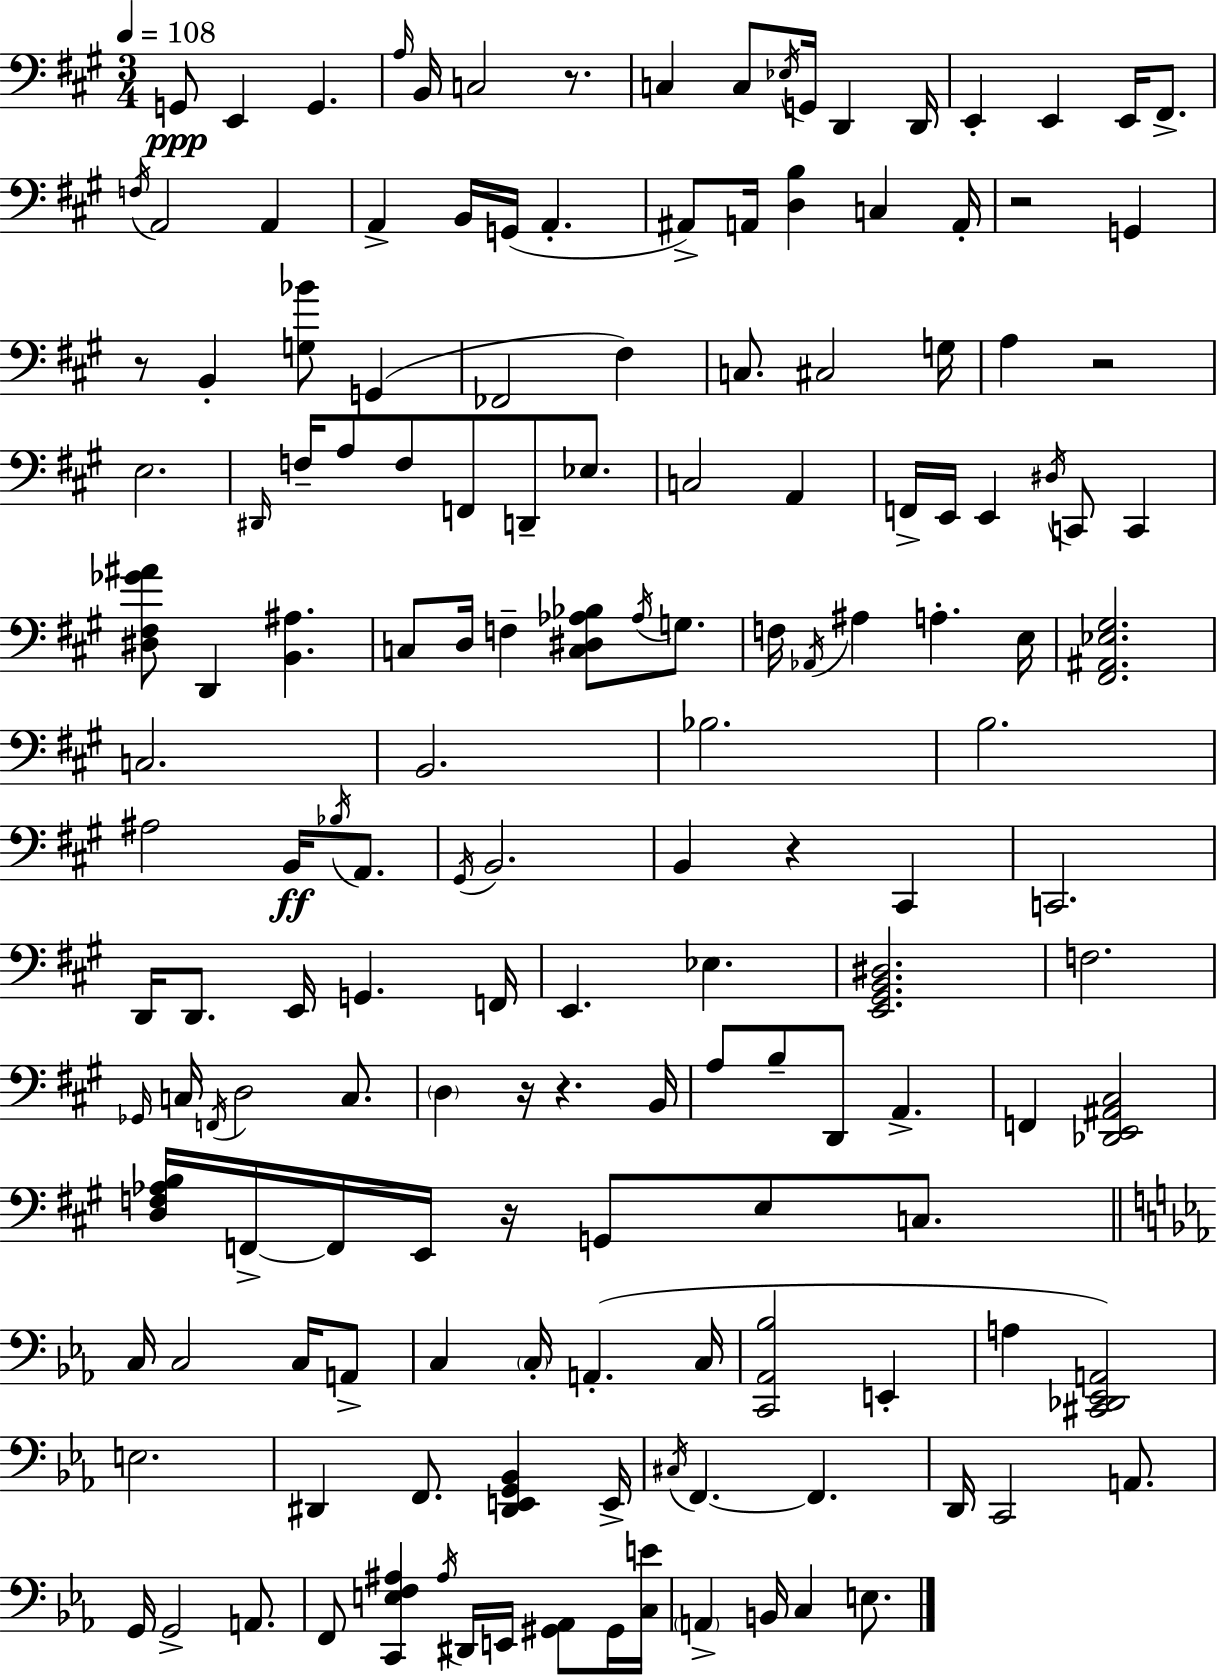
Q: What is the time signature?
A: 3/4